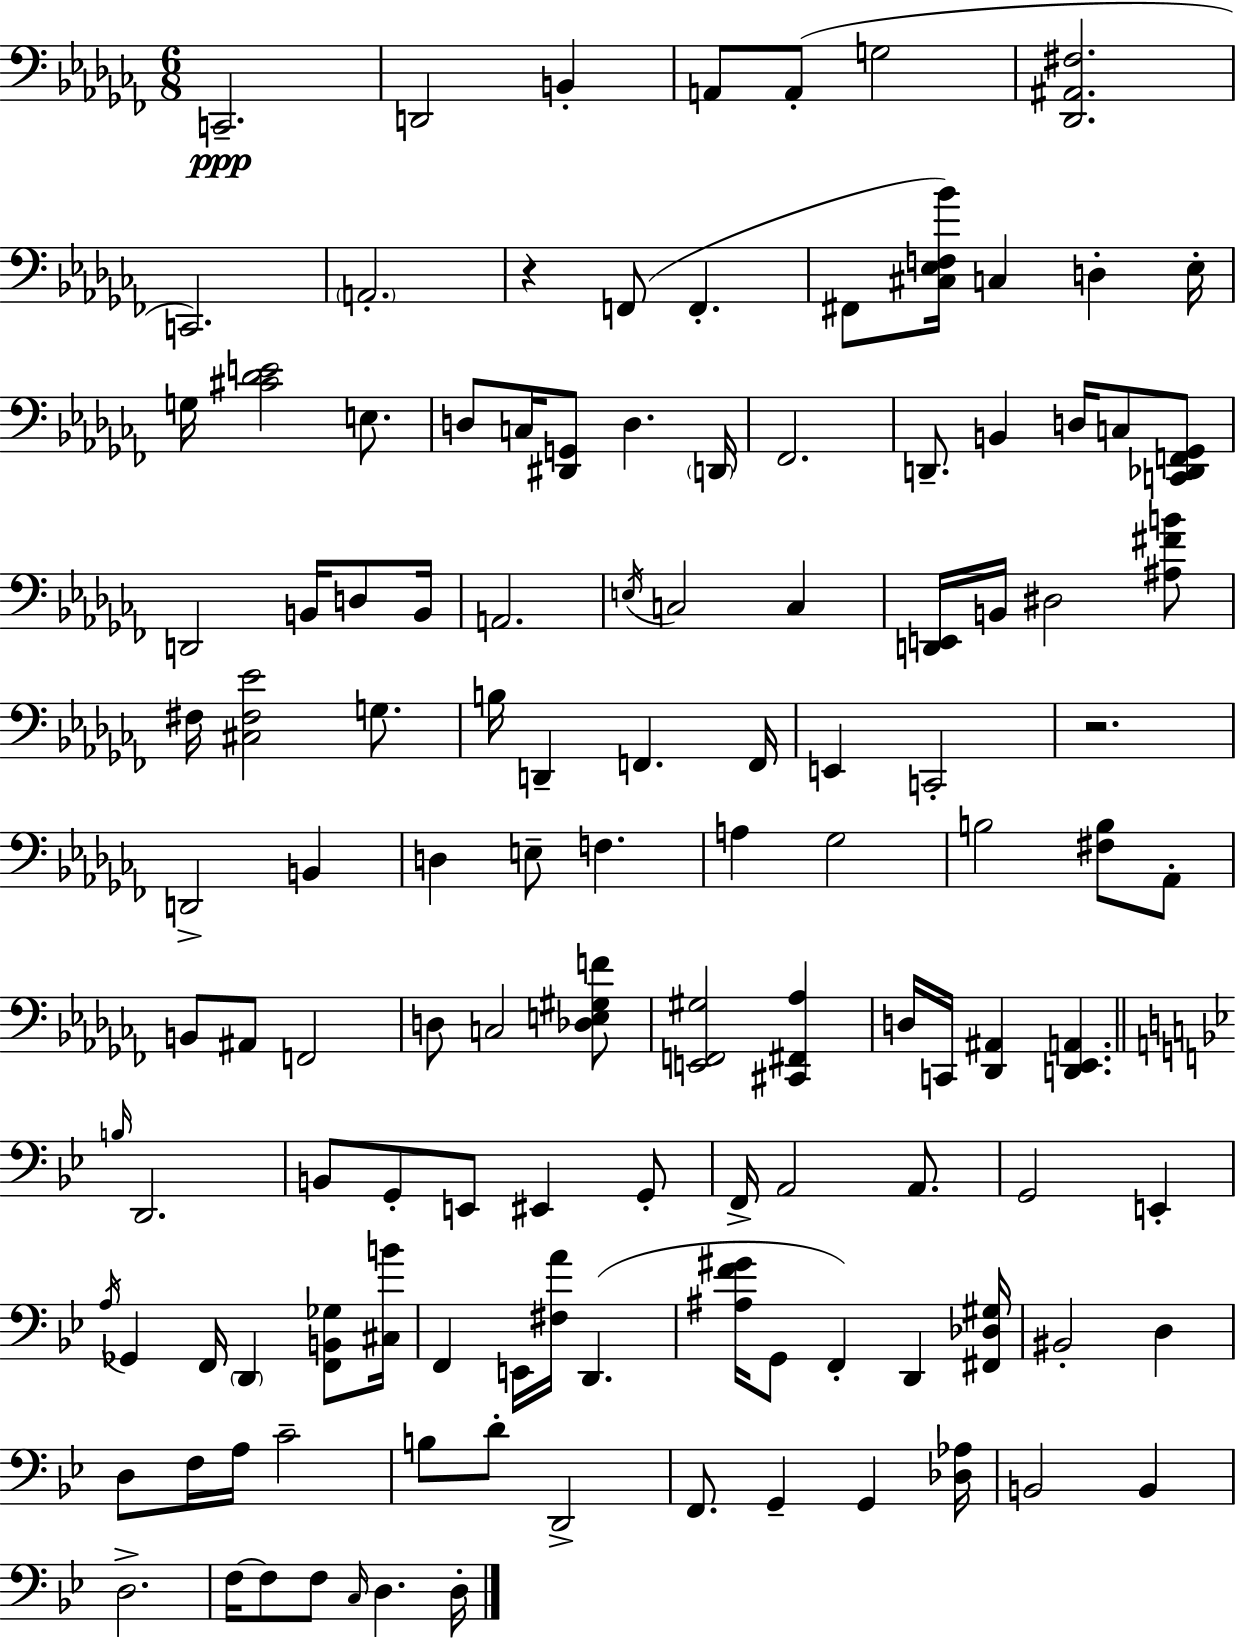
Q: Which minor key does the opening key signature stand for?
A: Ab minor